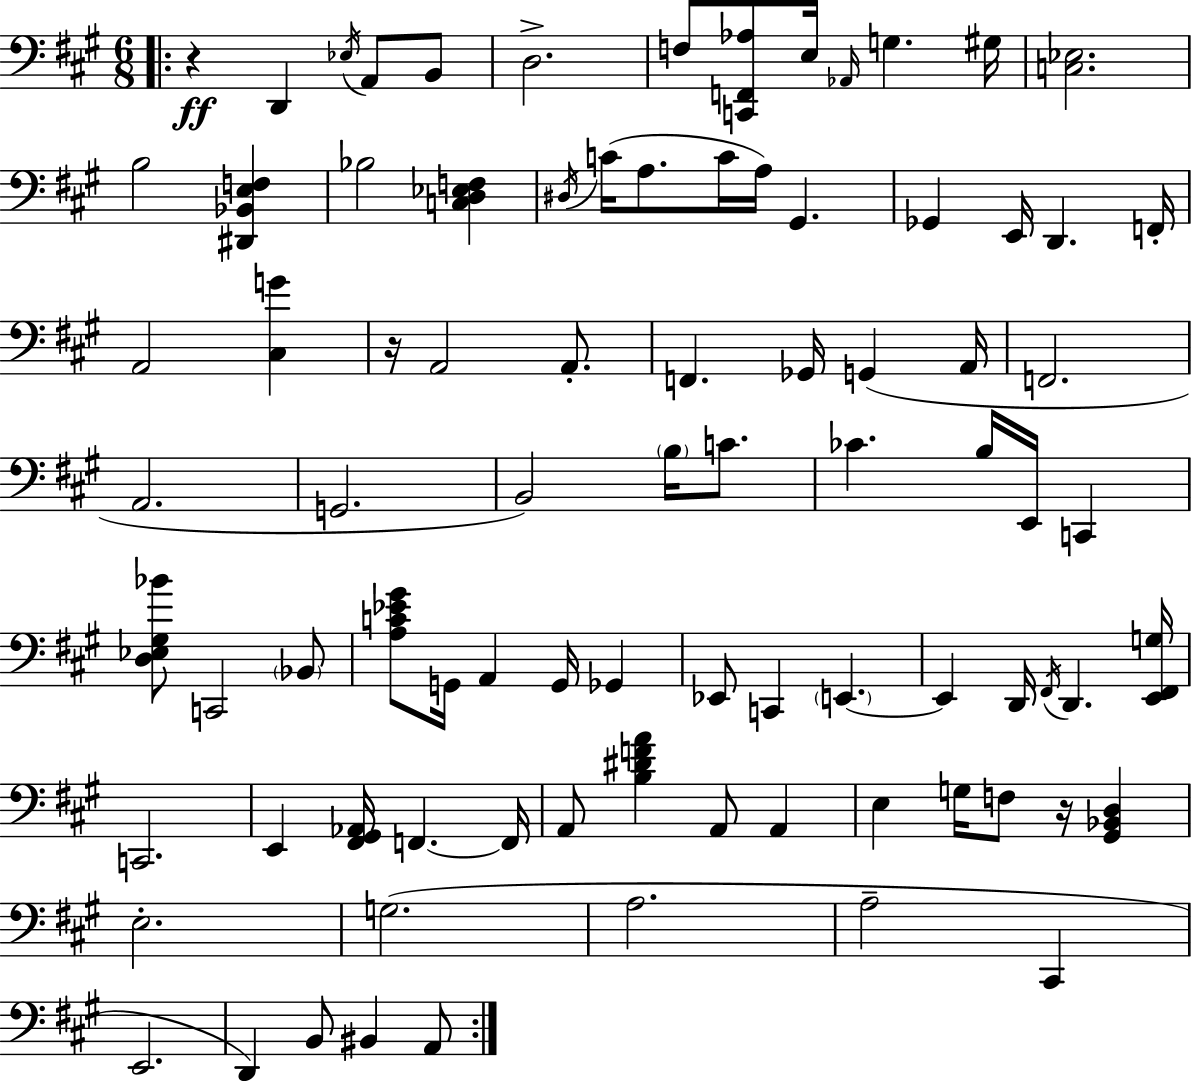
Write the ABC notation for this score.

X:1
T:
M:6/8
L:1/8
K:A clef=bass
|: !ff!z2 D,,2 {/_E,/2} A,, B,, | !accent!D,6 | =F, [=C,,=F,,_A,] E,/2 {_A,,/2} =G,3 ^G,/2 | [=C,_E,]6 |
B,4 [^D,,_B,,E,=F,]2 | _B,4 [=C,D,_E,=F,]2 | {/^D,/2} (=C/2 A,3/2 =C/2 A,/2) G,,3 | _G,,2 E,,/2 D,,3 .=F,,/2 |
A,,4 [C,=G]2 | z/2 A,,4 .A,,3/2 | =F,,3 _G,,/2 (=G,,2 A,,/2 | =F,,6 |
A,,6 | =G,,6 | B,,4) B,/2 =C3/2 | _C3 B,/2 E,,/2 =C,,2 |
[D,_E,G,_B] =C,,4 _B,, | [A,=C_EG] =G,,/2 A,,2 =G,,/2 _G,,2 | _E,, =C,,2 =E,,3- | E,,2 D,,/2 {/F,,/2} D,,3 [E,,F,,=G,]/2 |
=C,,6 | E,,2 [F,,G,,_A,,]/2 =F,,3- =F,,/2 | A,, [B,^D=FA]2 A,, A,,2 | E,2 =G,/2 =F, z/2 [^G,,_B,,D,]2 |
.E,6 | (=G,6 | A,6 | !tenuto!A,4 C,,2 |
E,,6 | D,,2) B,, ^B,,2 A,, :|